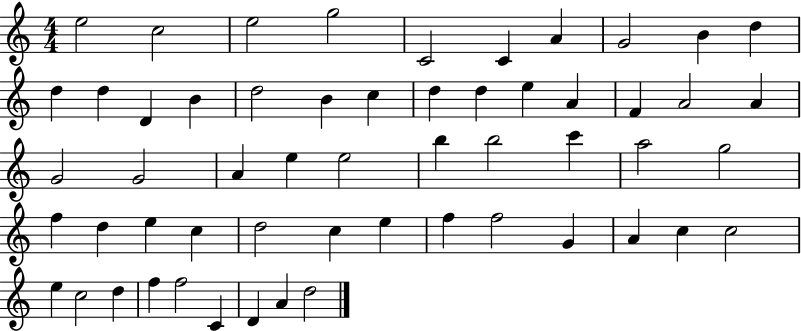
{
  \clef treble
  \numericTimeSignature
  \time 4/4
  \key c \major
  e''2 c''2 | e''2 g''2 | c'2 c'4 a'4 | g'2 b'4 d''4 | \break d''4 d''4 d'4 b'4 | d''2 b'4 c''4 | d''4 d''4 e''4 a'4 | f'4 a'2 a'4 | \break g'2 g'2 | a'4 e''4 e''2 | b''4 b''2 c'''4 | a''2 g''2 | \break f''4 d''4 e''4 c''4 | d''2 c''4 e''4 | f''4 f''2 g'4 | a'4 c''4 c''2 | \break e''4 c''2 d''4 | f''4 f''2 c'4 | d'4 a'4 d''2 | \bar "|."
}